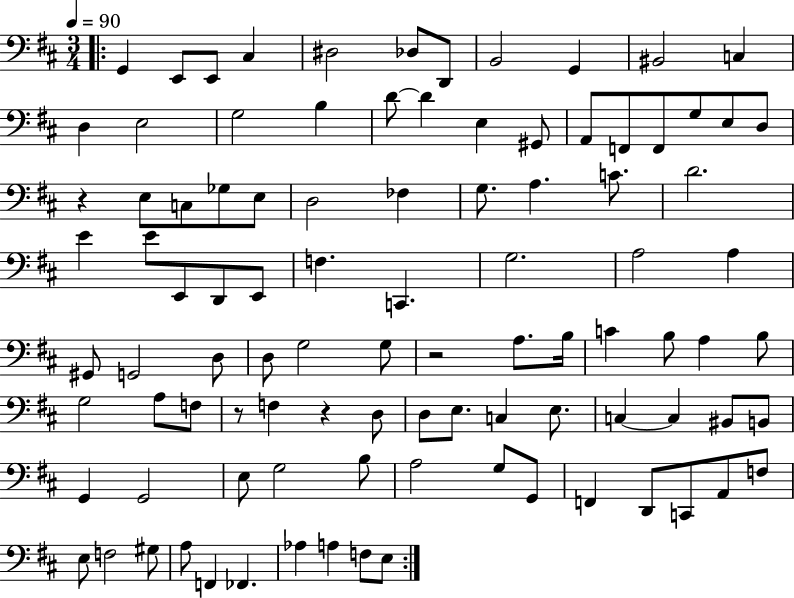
G2/q E2/e E2/e C#3/q D#3/h Db3/e D2/e B2/h G2/q B#2/h C3/q D3/q E3/h G3/h B3/q D4/e D4/q E3/q G#2/e A2/e F2/e F2/e G3/e E3/e D3/e R/q E3/e C3/e Gb3/e E3/e D3/h Fb3/q G3/e. A3/q. C4/e. D4/h. E4/q E4/e E2/e D2/e E2/e F3/q. C2/q. G3/h. A3/h A3/q G#2/e G2/h D3/e D3/e G3/h G3/e R/h A3/e. B3/s C4/q B3/e A3/q B3/e G3/h A3/e F3/e R/e F3/q R/q D3/e D3/e E3/e. C3/q E3/e. C3/q C3/q B#2/e B2/e G2/q G2/h E3/e G3/h B3/e A3/h G3/e G2/e F2/q D2/e C2/e A2/e F3/e E3/e F3/h G#3/e A3/e F2/q Fb2/q. Ab3/q A3/q F3/e E3/e